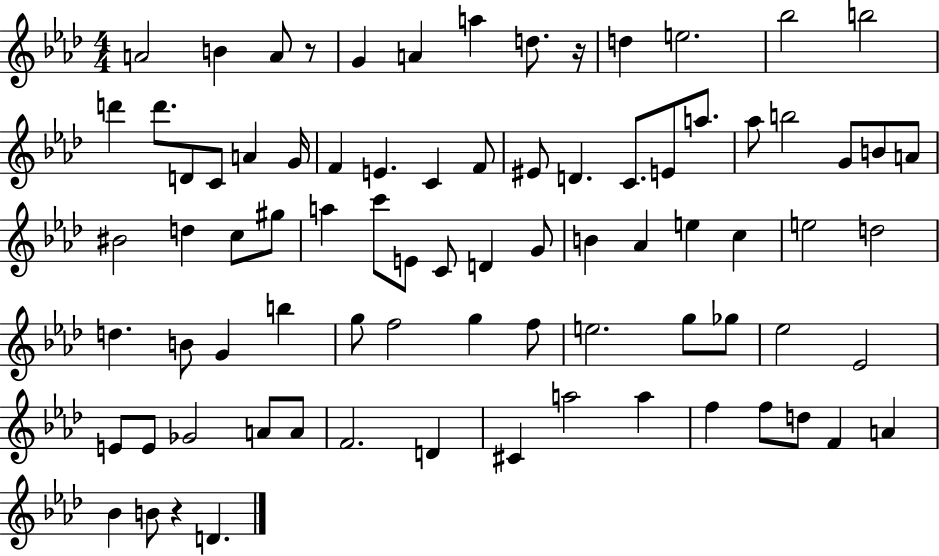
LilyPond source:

{
  \clef treble
  \numericTimeSignature
  \time 4/4
  \key aes \major
  a'2 b'4 a'8 r8 | g'4 a'4 a''4 d''8. r16 | d''4 e''2. | bes''2 b''2 | \break d'''4 d'''8. d'8 c'8 a'4 g'16 | f'4 e'4. c'4 f'8 | eis'8 d'4. c'8. e'8 a''8. | aes''8 b''2 g'8 b'8 a'8 | \break bis'2 d''4 c''8 gis''8 | a''4 c'''8 e'8 c'8 d'4 g'8 | b'4 aes'4 e''4 c''4 | e''2 d''2 | \break d''4. b'8 g'4 b''4 | g''8 f''2 g''4 f''8 | e''2. g''8 ges''8 | ees''2 ees'2 | \break e'8 e'8 ges'2 a'8 a'8 | f'2. d'4 | cis'4 a''2 a''4 | f''4 f''8 d''8 f'4 a'4 | \break bes'4 b'8 r4 d'4. | \bar "|."
}